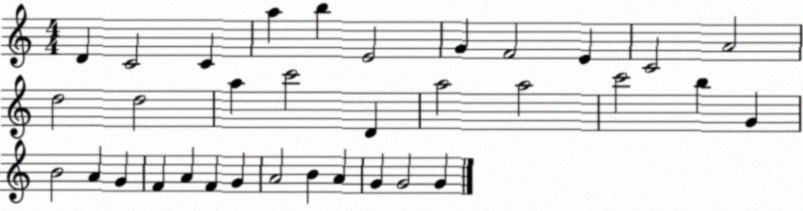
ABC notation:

X:1
T:
M:4/4
L:1/8
K:C
D2 C4 C2 | a2 b2 E4 | G2 F4 E2 | C4 A4 |
d4 d4 | a2 c'4 D2 | a4 a4 | c'4 b2 G2 |
B4 A2 G2 | F2 A2 F2 G2 | A4 B2 A2 | G2 G4 G2 |]